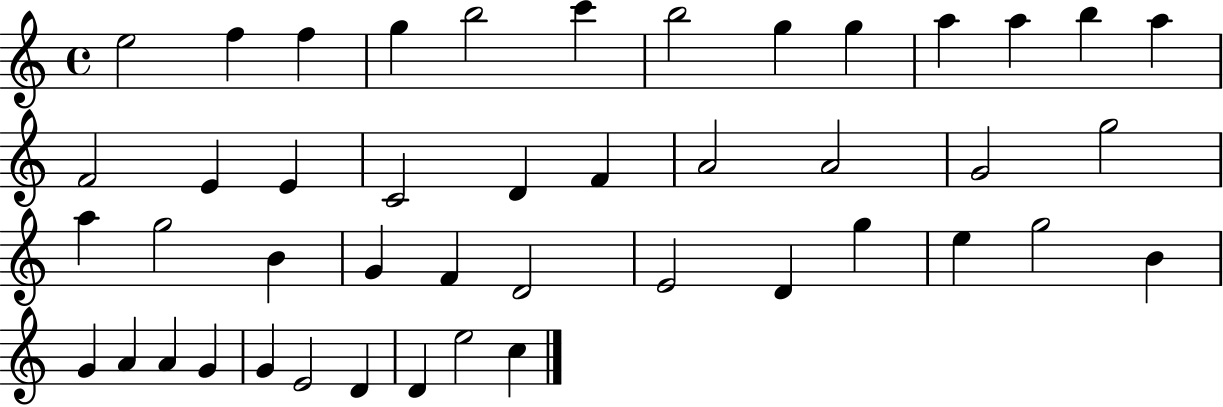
X:1
T:
M:C
L:1/8
K:C
e4 f2 f2 | g2 b4 c'2 | b4 g2 g2 | a2 a2 b2 a2 |
F4 E2 E2 | C4 D2 F2 | A4 A4 | G4 g4 |
a2 g4 B2 | G2 F2 D4 | E4 D2 g2 | e2 g4 B2 |
G2 A2 A2 G2 | G2 E4 D2 | D2 e4 c2 |]